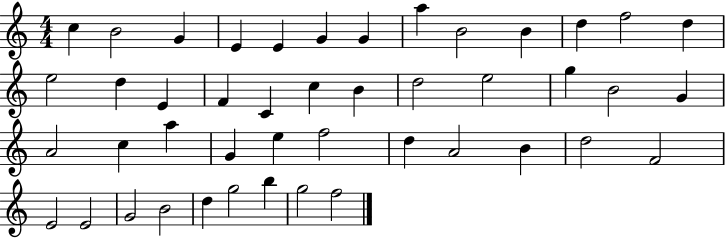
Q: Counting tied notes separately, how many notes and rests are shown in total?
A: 45